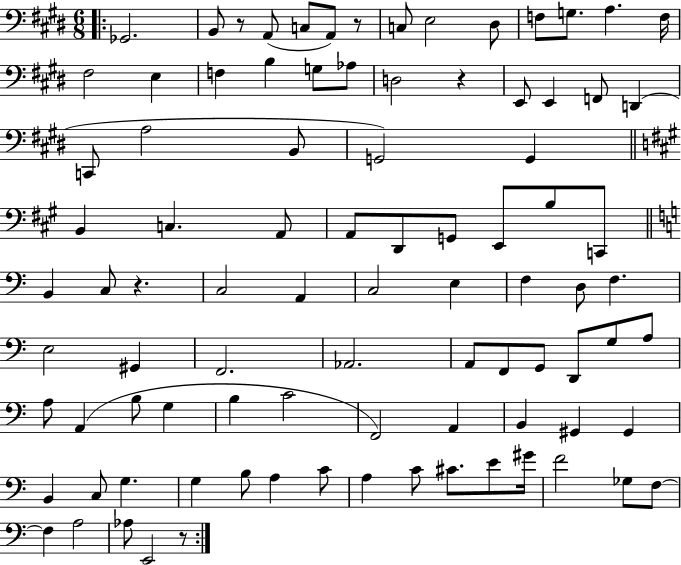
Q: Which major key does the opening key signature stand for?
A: E major